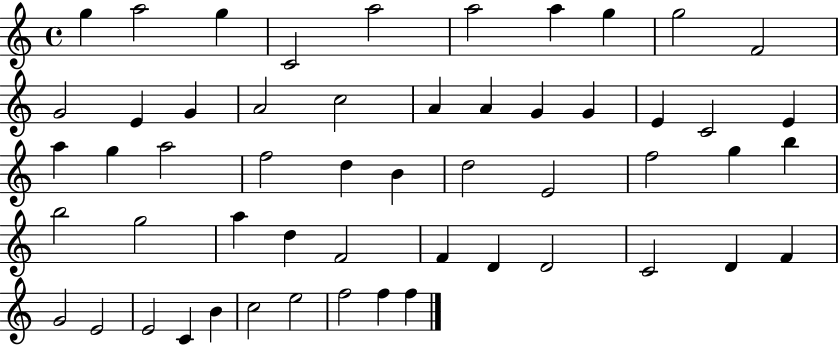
{
  \clef treble
  \time 4/4
  \defaultTimeSignature
  \key c \major
  g''4 a''2 g''4 | c'2 a''2 | a''2 a''4 g''4 | g''2 f'2 | \break g'2 e'4 g'4 | a'2 c''2 | a'4 a'4 g'4 g'4 | e'4 c'2 e'4 | \break a''4 g''4 a''2 | f''2 d''4 b'4 | d''2 e'2 | f''2 g''4 b''4 | \break b''2 g''2 | a''4 d''4 f'2 | f'4 d'4 d'2 | c'2 d'4 f'4 | \break g'2 e'2 | e'2 c'4 b'4 | c''2 e''2 | f''2 f''4 f''4 | \break \bar "|."
}